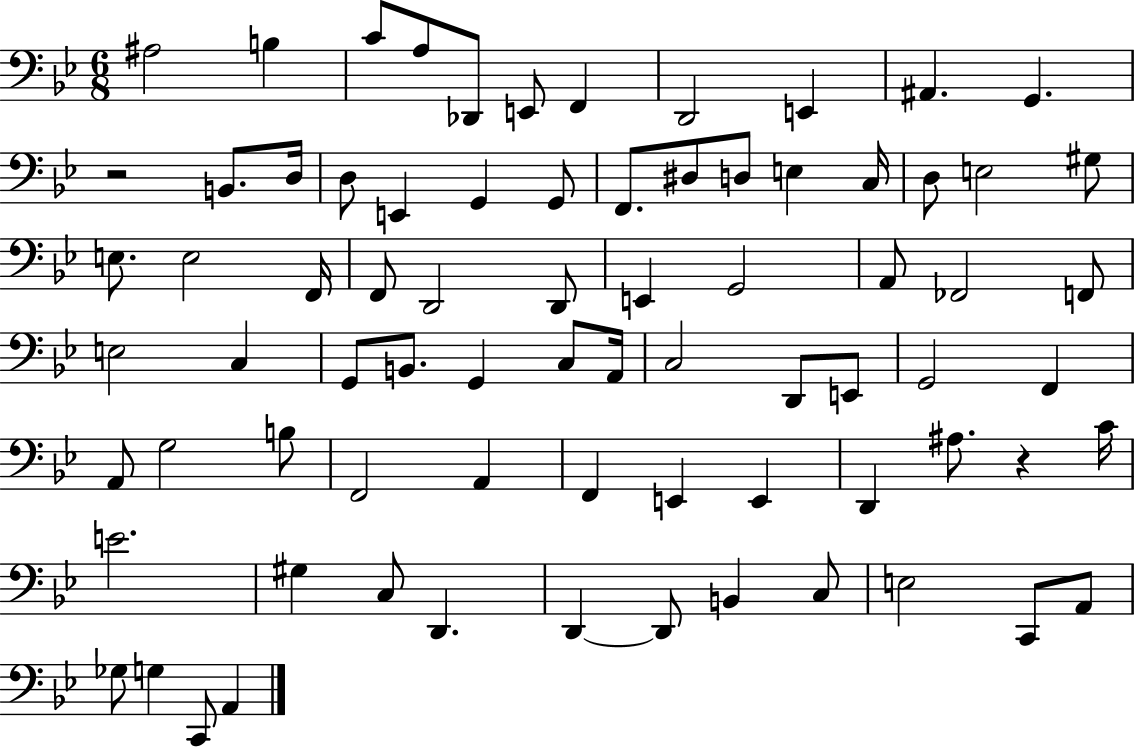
X:1
T:
M:6/8
L:1/8
K:Bb clef=bass
^A,4 =B,2 | C A, _D,, =E,, F,,2 | D,,4 =E,,2 | ^A,,3 G,,3 |
z4 =B,,3/2 D,/2 | D, =E,,2 G,,2 G,, | F,,3/2 ^D, =D, =E,2 C,/2 | D, =E,4 ^G, |
=E,3/2 =E,4 F,,/2 | F,, D,,4 D,, | =E,,2 G,,4 | A,, _F,,4 =F,, |
=E,4 C,2 | G,, =B,,3/2 G,,2 C, A,,/2 | C,4 D,, =E,, | G,,4 F,,2 |
A,, G,4 =B, | F,,4 A,,2 | F,,2 =E,,2 =E,,2 | D,,2 ^A,3/2 z2 C/2 |
=E6 | ^G,2 C, D,,3 | D,,2- D,, =B,,2 C, | =E,4 C,, A,, |
_G, =G,2 C,, A,,2 |]